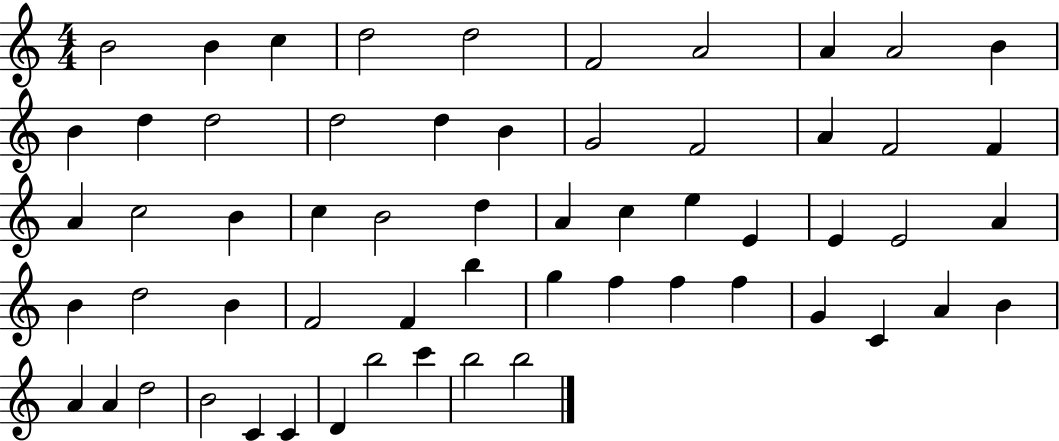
X:1
T:
M:4/4
L:1/8
K:C
B4 B2 c2 | d4 d4 | F4 A4 | A2 A4 B2 |
B2 d2 d4 | d4 d2 B2 | G4 F4 | A2 F4 F2 |
A2 c4 B2 | c2 B4 d2 | A2 c2 e2 E2 | E2 E4 A2 |
B2 d4 B2 | F4 F2 b2 | g2 f2 f2 f2 | G2 C2 A2 B2 |
A2 A2 d4 | B4 C2 C2 | D2 b4 c'2 | b4 b4 |]